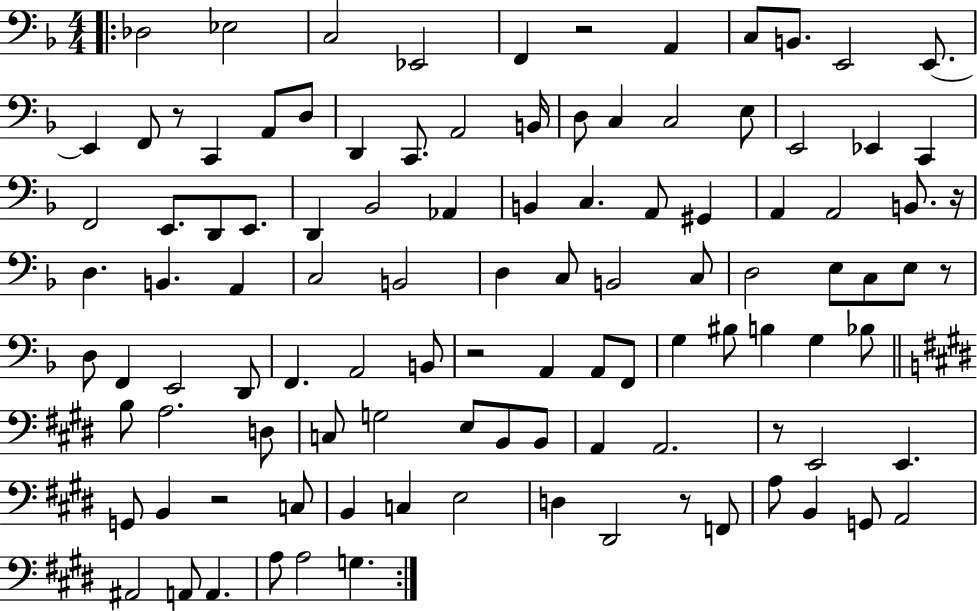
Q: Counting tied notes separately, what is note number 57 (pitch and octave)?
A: D2